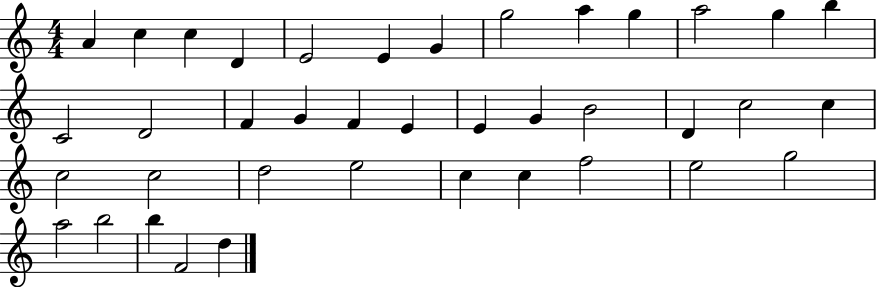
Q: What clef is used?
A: treble